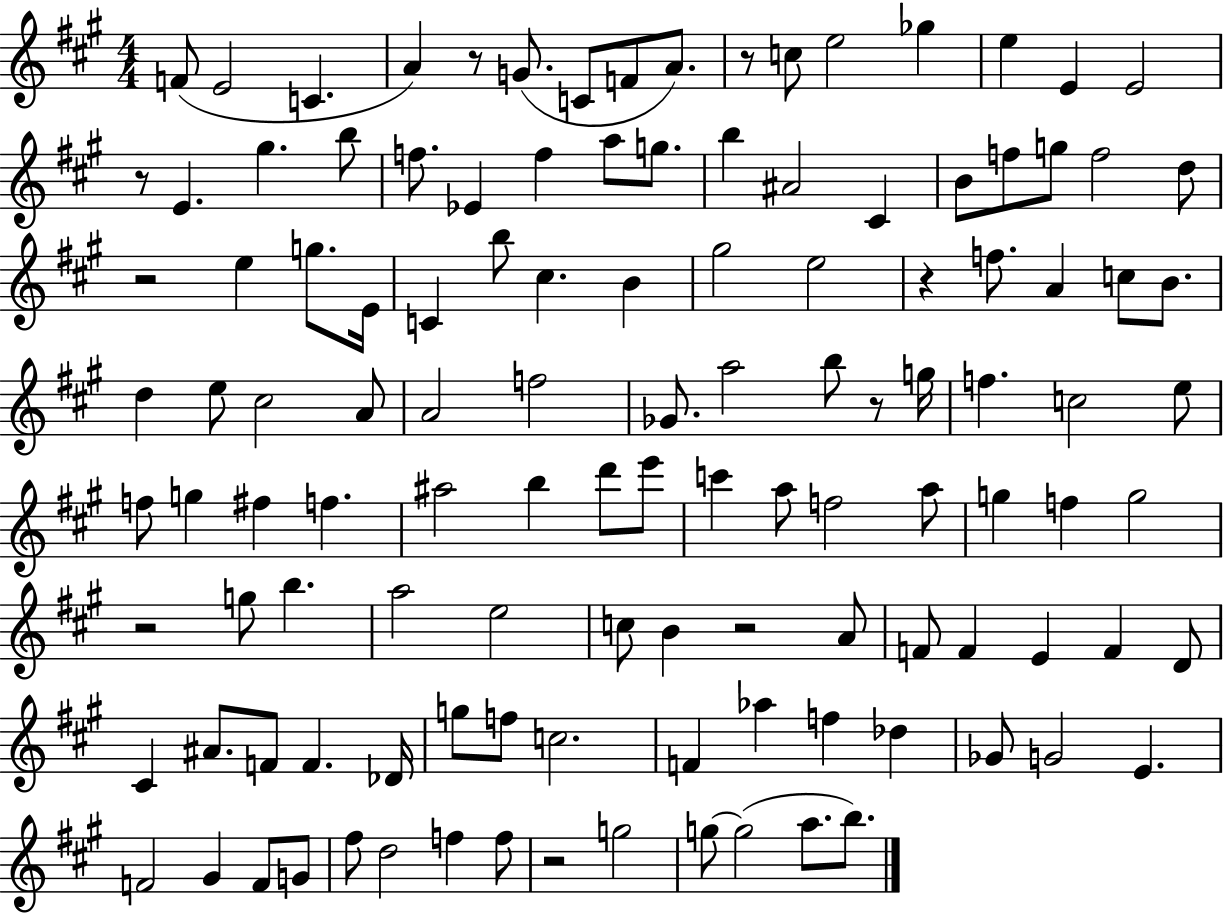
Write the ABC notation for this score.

X:1
T:
M:4/4
L:1/8
K:A
(=F E4 =C3 | A2) z (=G3/2 =C =F A3/2) | z =c e4 _g2 | e2 E2 E4 |
z E3 g3 b | =f3/2 _E2 =f2 a =g3/2 | b2 ^A4 C2 | B =f =g =f4 d |
z4 e2 =g3/2 E/2 | =C2 b ^c3 B2 | g4 e4 | z2 =f3/2 A2 =c B3/2 |
d2 e c4 A | A4 =f4 | _G3/2 a4 b z =g/2 | =f3 =c4 e |
=f =g2 ^f2 =f3 | ^a4 b2 d' e' | =c'2 a =f4 a | =g2 =f2 =g4 |
z4 =g b3 | a4 e4 | =c B2 z4 A | =F =F2 E2 =F2 D |
C2 ^A3/2 =F =F3 _D/2 | =g =f =c6 | =F2 _a2 =f2 _d2 | _G =G4 E3 |
=F4 G2 =F =G | f d4 =f2 =f | z4 =g4 | =g- (=g4 a3/2 b3/2) |]